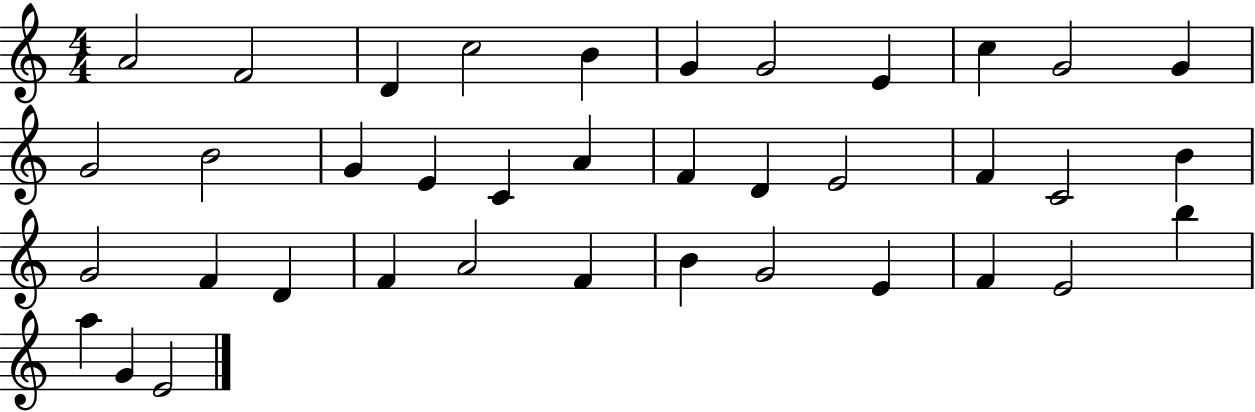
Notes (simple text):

A4/h F4/h D4/q C5/h B4/q G4/q G4/h E4/q C5/q G4/h G4/q G4/h B4/h G4/q E4/q C4/q A4/q F4/q D4/q E4/h F4/q C4/h B4/q G4/h F4/q D4/q F4/q A4/h F4/q B4/q G4/h E4/q F4/q E4/h B5/q A5/q G4/q E4/h